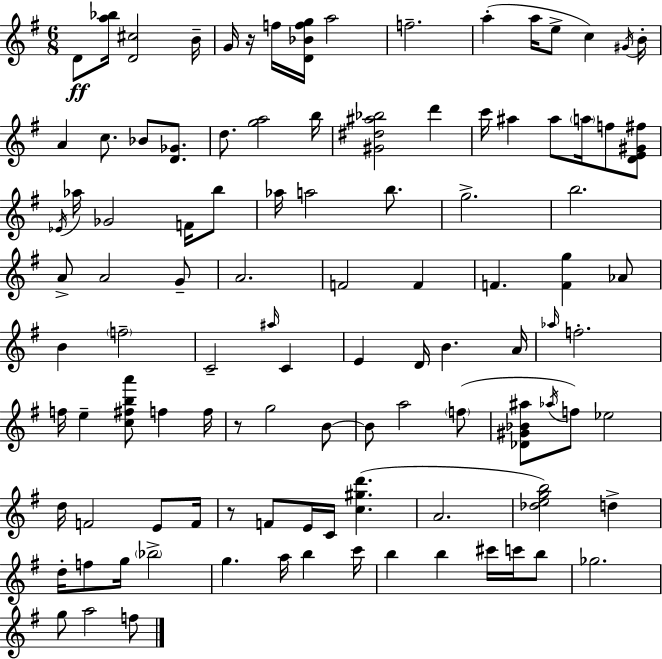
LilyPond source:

{
  \clef treble
  \numericTimeSignature
  \time 6/8
  \key g \major
  d'8\ff <a'' bes''>16 <d' cis''>2 b'16-- | g'16 r16 f''16 <d' bes' f'' g''>16 a''2 | f''2.-- | a''4-.( a''16 e''8-> c''4) \acciaccatura { gis'16 } b'16-. | \break a'4 c''8. bes'8 <d' ges'>8. | d''8. <g'' a''>2 b''16 | <gis' dis'' ais'' bes''>2 d'''4 | c'''16 ais''4 ais''8 \parenthesize a''16 f''8 <d' e' gis' fis''>8 | \break \acciaccatura { ees'16 } aes''16 ges'2 f'16 b''8 | aes''16 a''2 b''8. | g''2.-> | b''2. | \break a'8-> a'2 g'8-- | a'2. | f'2 f'4 | f'4. <f' g''>4 aes'8 | \break b'4 \parenthesize f''2-- | c'2-- \grace { ais''16 } c'4 | e'4 d'16 b'4. a'16 | \grace { aes''16 } f''2.-. | \break f''16 e''4-- <c'' fis'' b'' a'''>8 f''4 f''16 | r8 g''2 b'8~ | b'8 a''2 \parenthesize f''8( | <des' gis' bes' ais''>8 \acciaccatura { aes''16 }) f''8 ees''2 | \break d''16 f'2 e'8 f'16 | r8 f'8 e'16 c'16 <c'' gis'' d'''>4.( | a'2. | <des'' e'' g'' b''>2) d''4-> | \break d''16-. f''8 g''16 \parenthesize bes''2-> | g''4. a''16 b''4 c'''16 | b''4 b''4 cis'''16 c'''16 b''8 | ges''2. | \break g''8 a''2 f''8 | \bar "|."
}